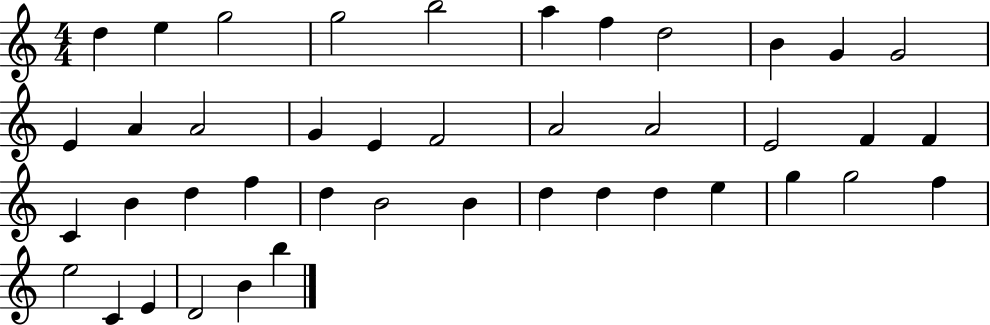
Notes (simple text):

D5/q E5/q G5/h G5/h B5/h A5/q F5/q D5/h B4/q G4/q G4/h E4/q A4/q A4/h G4/q E4/q F4/h A4/h A4/h E4/h F4/q F4/q C4/q B4/q D5/q F5/q D5/q B4/h B4/q D5/q D5/q D5/q E5/q G5/q G5/h F5/q E5/h C4/q E4/q D4/h B4/q B5/q